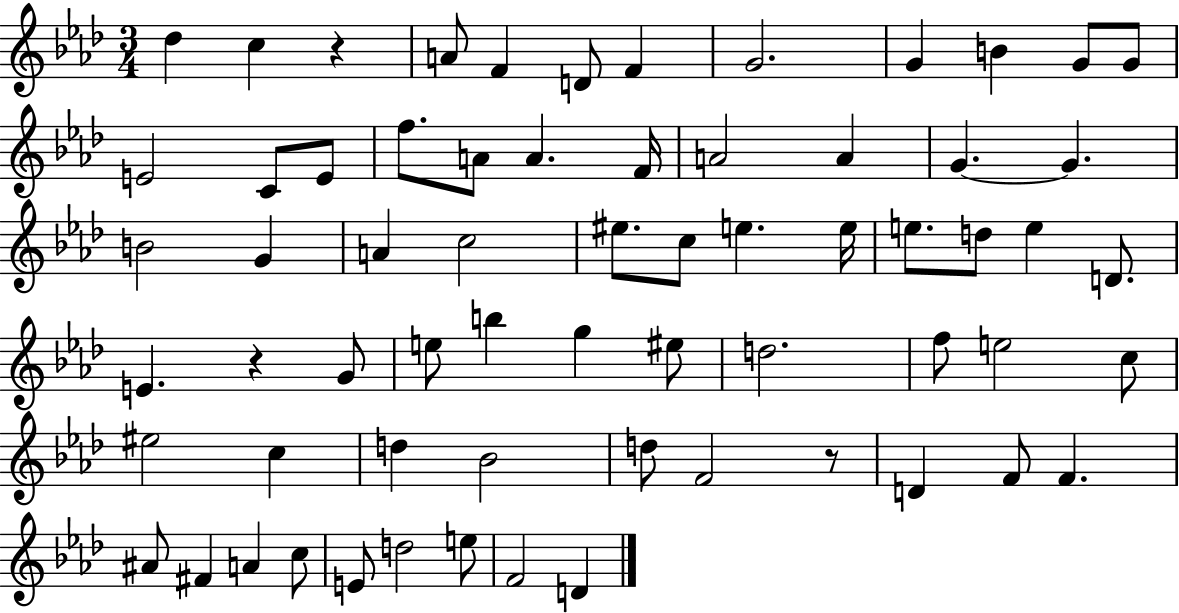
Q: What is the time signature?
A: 3/4